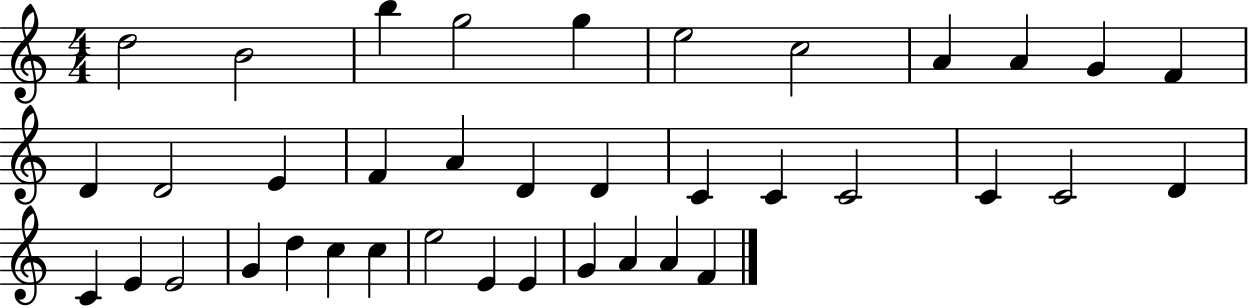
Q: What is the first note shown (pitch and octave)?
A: D5